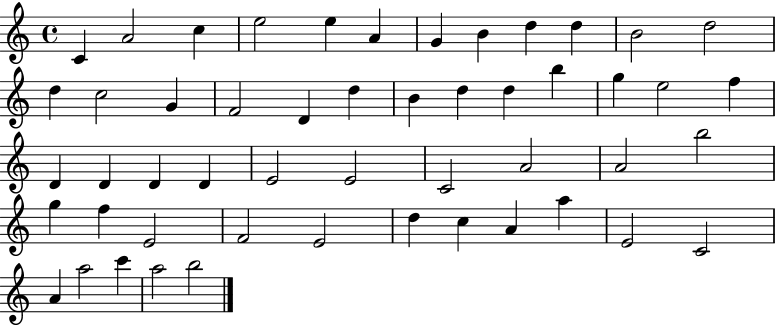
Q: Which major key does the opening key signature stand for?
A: C major